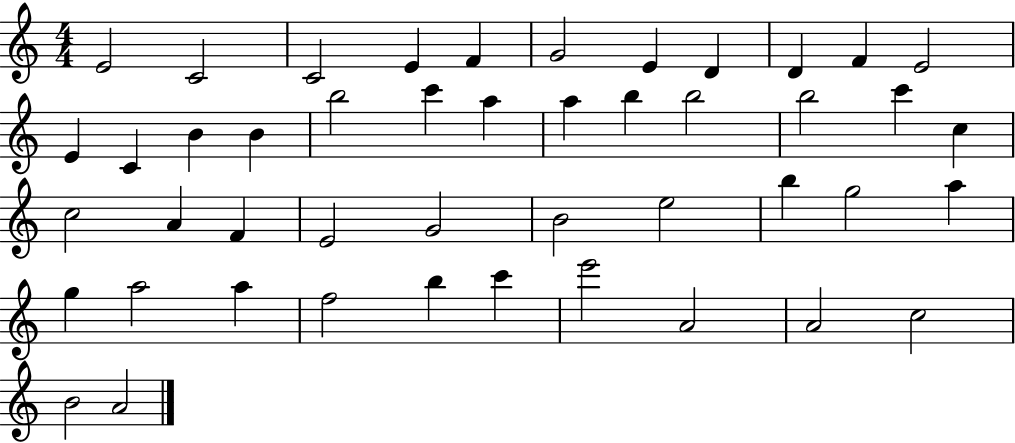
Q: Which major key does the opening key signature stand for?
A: C major